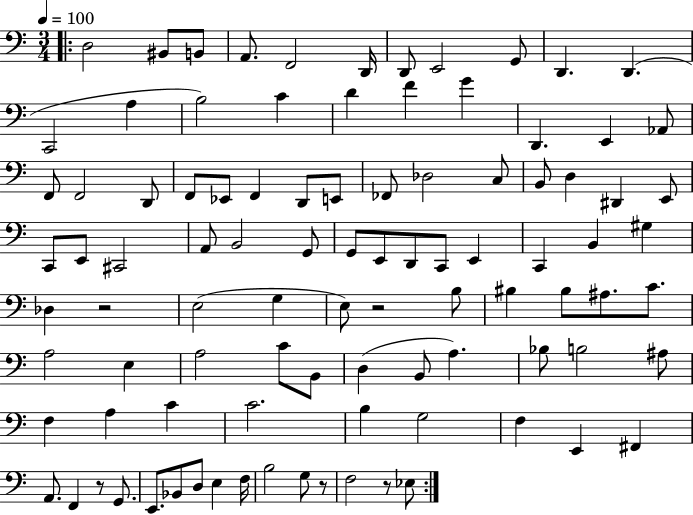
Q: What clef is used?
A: bass